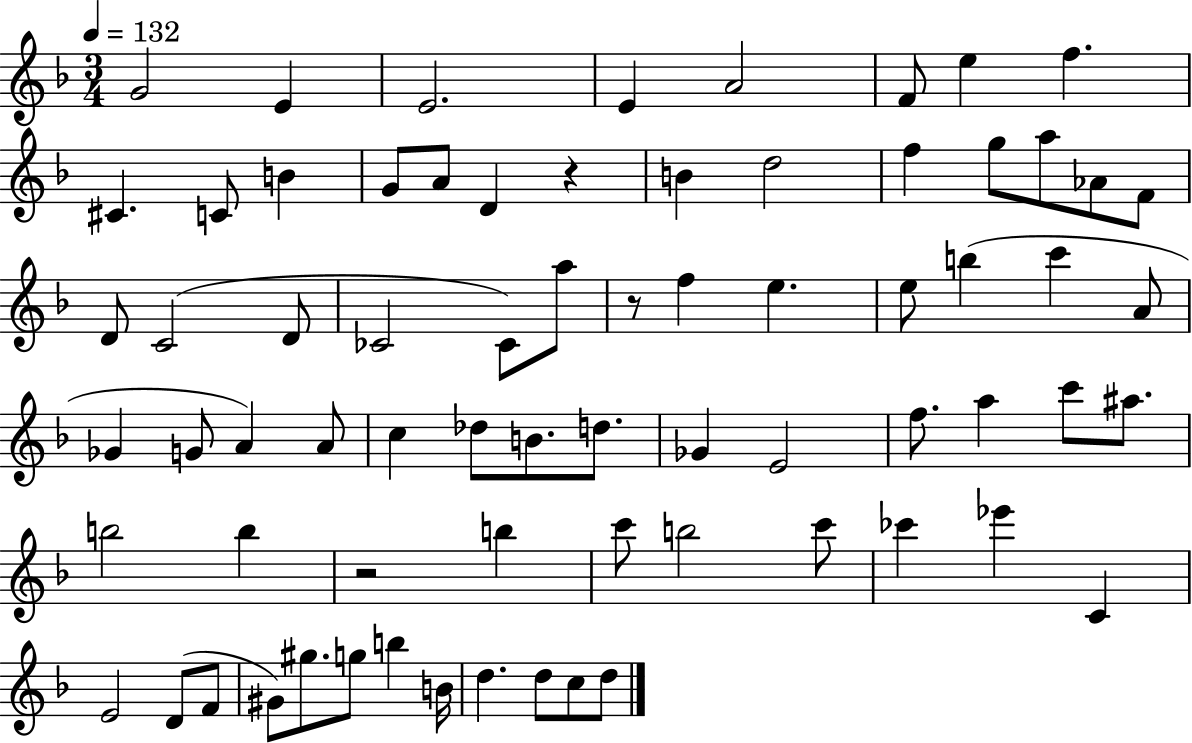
G4/h E4/q E4/h. E4/q A4/h F4/e E5/q F5/q. C#4/q. C4/e B4/q G4/e A4/e D4/q R/q B4/q D5/h F5/q G5/e A5/e Ab4/e F4/e D4/e C4/h D4/e Cb4/h Cb4/e A5/e R/e F5/q E5/q. E5/e B5/q C6/q A4/e Gb4/q G4/e A4/q A4/e C5/q Db5/e B4/e. D5/e. Gb4/q E4/h F5/e. A5/q C6/e A#5/e. B5/h B5/q R/h B5/q C6/e B5/h C6/e Cb6/q Eb6/q C4/q E4/h D4/e F4/e G#4/e G#5/e. G5/e B5/q B4/s D5/q. D5/e C5/e D5/e